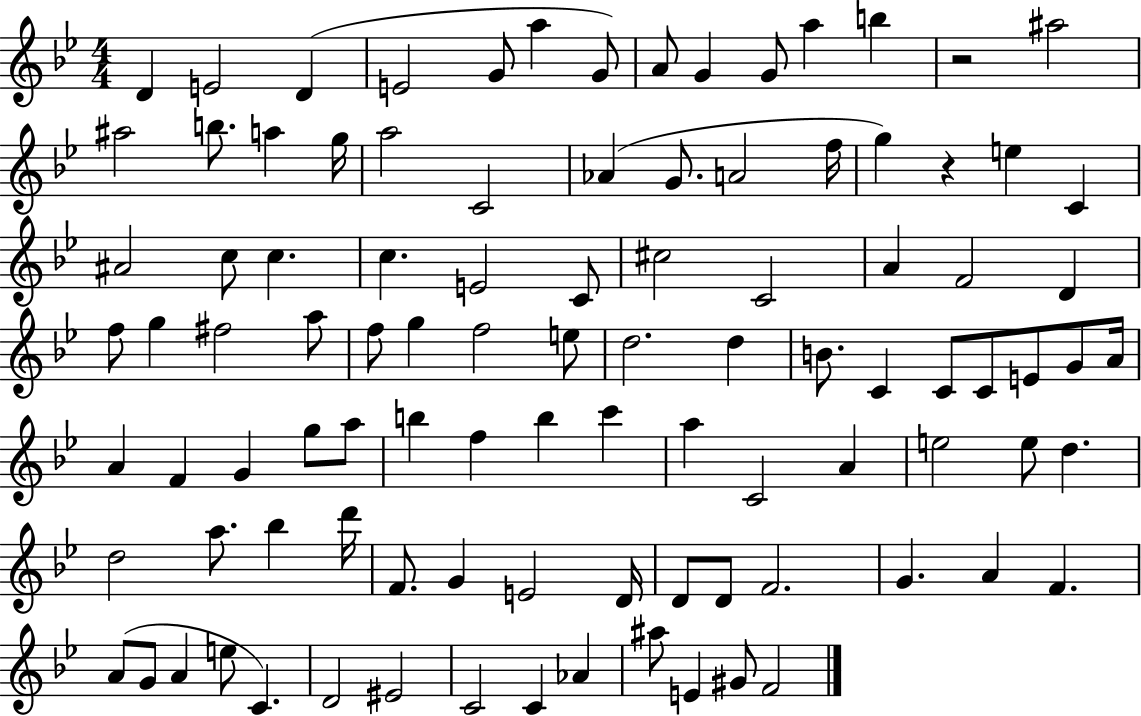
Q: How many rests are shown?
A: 2